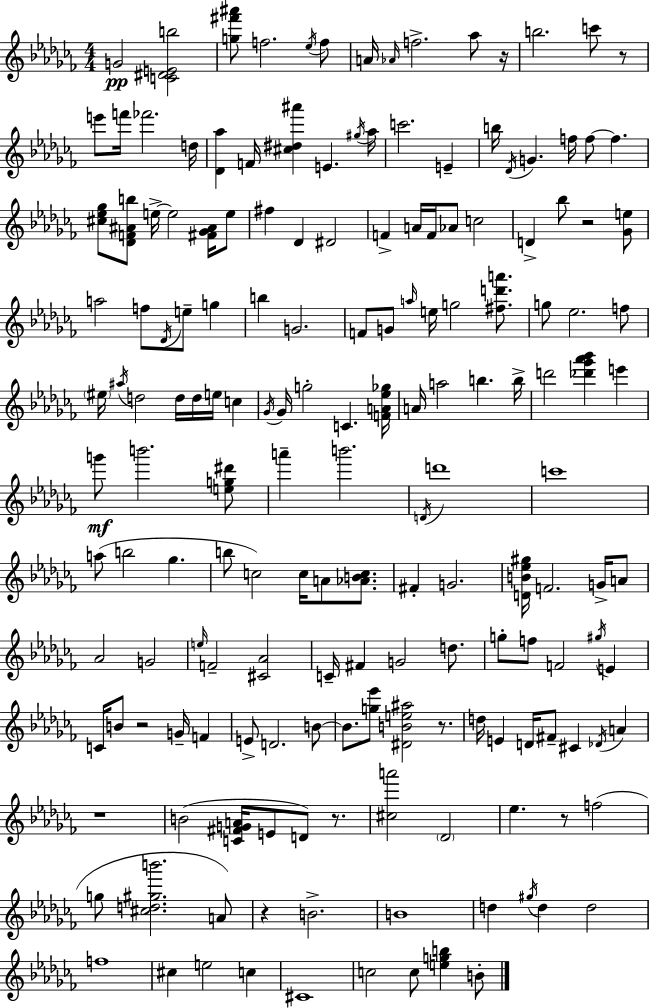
{
  \clef treble
  \numericTimeSignature
  \time 4/4
  \key aes \minor
  g'2\pp <c' dis' e' b''>2 | <g'' fis''' ais'''>8 f''2. \acciaccatura { ees''16 } f''8 | a'16 \grace { aes'16 } f''2.-> aes''8 r16 | b''2. c'''8 r8 | \break e'''8 f'''16 fes'''2. d''16 | <des' aes''>4 f'16 <cis'' dis'' ais'''>4 e'4. \acciaccatura { gis''16 } aes''16 | c'''2. e'4-- | b''16 \acciaccatura { des'16 } g'4. f''16 f''8~ f''4. | \break <cis'' ees'' ges''>8 <des' f' ais' b''>8 e''16->~ e''2 <fis' ges' ais'>16 e''8 | fis''4 des'4 dis'2 | f'4-> a'16 f'16 aes'8 c''2 | d'4-> bes''8 r2 <ges' e''>8 | \break a''2 f''8 \acciaccatura { des'16 } e''8-- g''4 | b''4 g'2. | f'8 g'8 \grace { a''16 } e''16 g''2 <fis'' d''' a'''>8. | g''8 ees''2. f''8 | \break \parenthesize eis''16 \acciaccatura { ais''16 } d''2 d''16 d''16 e''16 c''4 | \acciaccatura { ges'16 } ges'16 g''2-. c'4. <f' a' ees'' ges''>16 | a'16 a''2 b''4. b''16-> | d'''2 <des''' ges''' aes''' bes'''>4 e'''4 | \break g'''8\mf b'''2. <e'' g'' dis'''>8 | a'''4-- b'''2. | \acciaccatura { d'16 } d'''1 | c'''1 | \break a''8( b''2 ges''4. | b''8 c''2) c''16 a'8 <aes' b' c''>8. | fis'4-. g'2. | <d' b' ees'' gis''>16 f'2. g'16-> a'8 | \break aes'2 g'2 | \grace { e''16 } f'2-- <cis' aes'>2 | c'16-- fis'4 g'2 d''8. | g''8-. f''8 f'2 \acciaccatura { gis''16 } e'4 | \break c'16 b'8 r2 g'16-- f'4 | e'8-> d'2. b'8~ | b'8. <g'' ees'''>8 <dis' b' e'' ais''>2 r8. | d''16 e'4 d'16 fis'8-- cis'4 \acciaccatura { des'16 } a'4 | \break r1 | b'2( <c' fis' g' a'>16 e'8 d'8) r8. | <cis'' a'''>2 \parenthesize des'2 | ees''4. r8 f''2( | \break g''8 <cis'' d'' gis'' b'''>2. a'8) | r4 b'2.-> | b'1 | d''4 \acciaccatura { gis''16 } d''4 d''2 | \break f''1 | cis''4 e''2 c''4 | cis'1 | c''2 c''8 <e'' g'' b''>4 b'8-. | \break \bar "|."
}